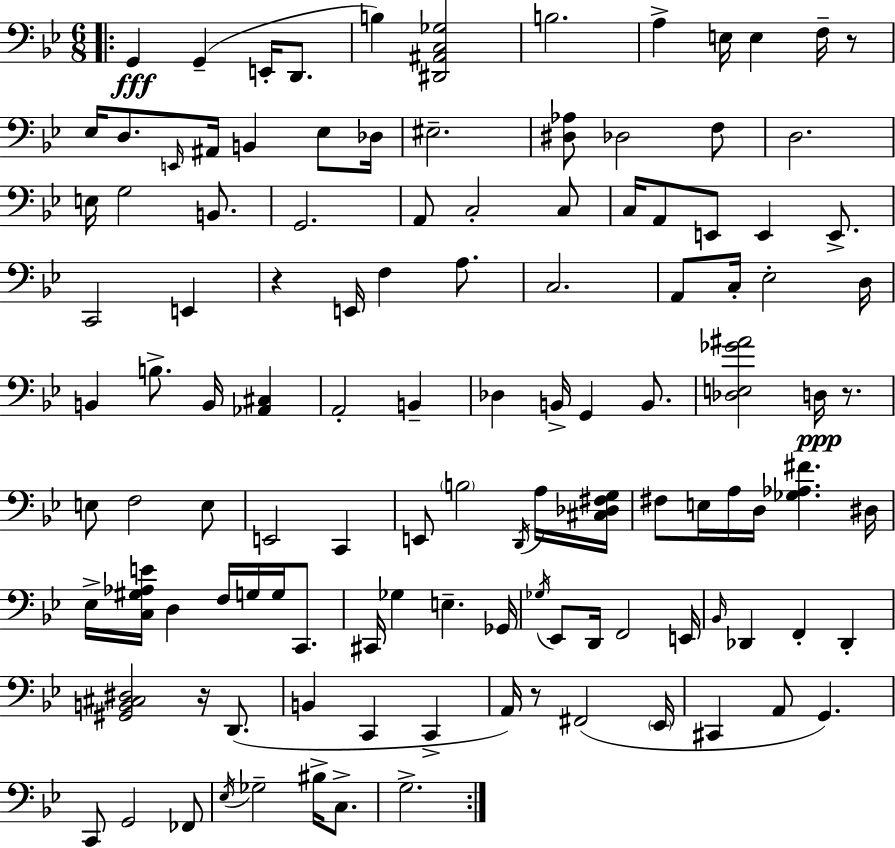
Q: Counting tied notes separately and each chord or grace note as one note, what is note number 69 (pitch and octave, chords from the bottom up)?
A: E3